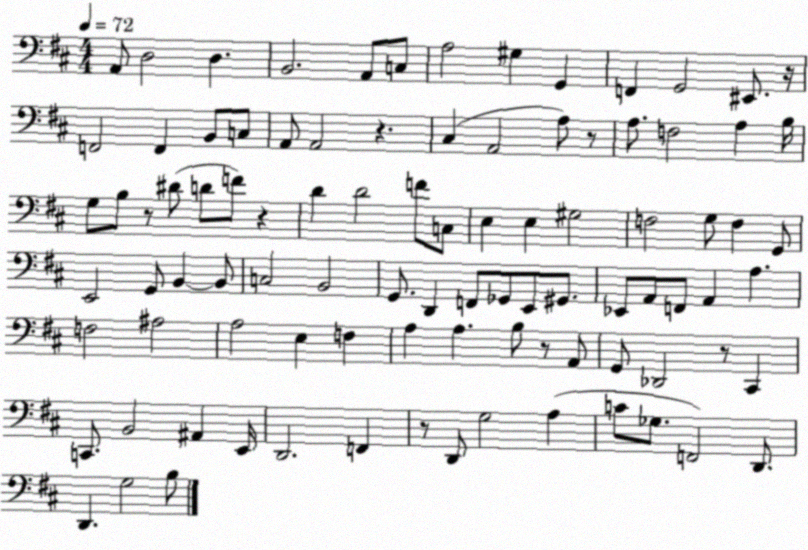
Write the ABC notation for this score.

X:1
T:
M:4/4
L:1/8
Q:1/4=72
K:D clef=bass
A,, D,4 D,3 | B,,6 A,, =C, | A,4 ^G,2 =G,,2 | =F,,2 G,,4 ^E,,3/2 z/2 |
=F,,4 =F,,2 B,, =C, | A,, A,,4 z3 | (C,2 A,,4 A,) z | A,3/2 =F,4 A,2 B,/2 |
G, B, z (^D =D =F) z2 | D2 D4 =F =C, | E,2 E,2 ^G,4 | =F,4 G, =F,2 G,, |
E,,4 G,, B,,2- B,, | =C,4 B,,4 | G,,3/2 D,,2 =F,, _G,, E,, ^G,,3/2 | _E,, A,, =F,, A,,2 A,3 |
=F,4 ^A,4 | A,4 E,2 =F,2 | A,2 A,3 B, z A,, | G,, _D,,4 z C,,2 |
=C,,3/2 B,,4 ^A,,2 E,,/2 | D,,6 =F,,2 | z D,, G,4 (A,2 | =C _G,3/2 =F,,4) D,,3/2 |
D,,3 G,4 B, |]